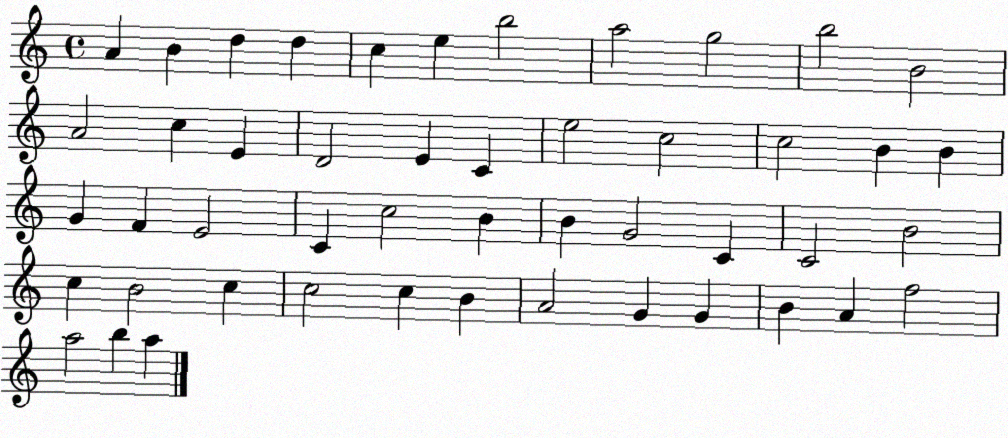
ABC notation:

X:1
T:
M:C
L:1/8
K:C
A2 B2 d2 d2 | c2 e2 b4 | a4 g4 | b4 B4 |
A4 c2 E2 | D4 E2 C2 | e4 c4 | c4 B2 B2 |
G2 F2 E4 | C2 c4 B2 | B2 G4 C2 | C4 B4 |
c2 B4 c2 | c4 c2 B2 | A4 G2 G2 | B2 A2 f4 |
a4 b2 a2 |]